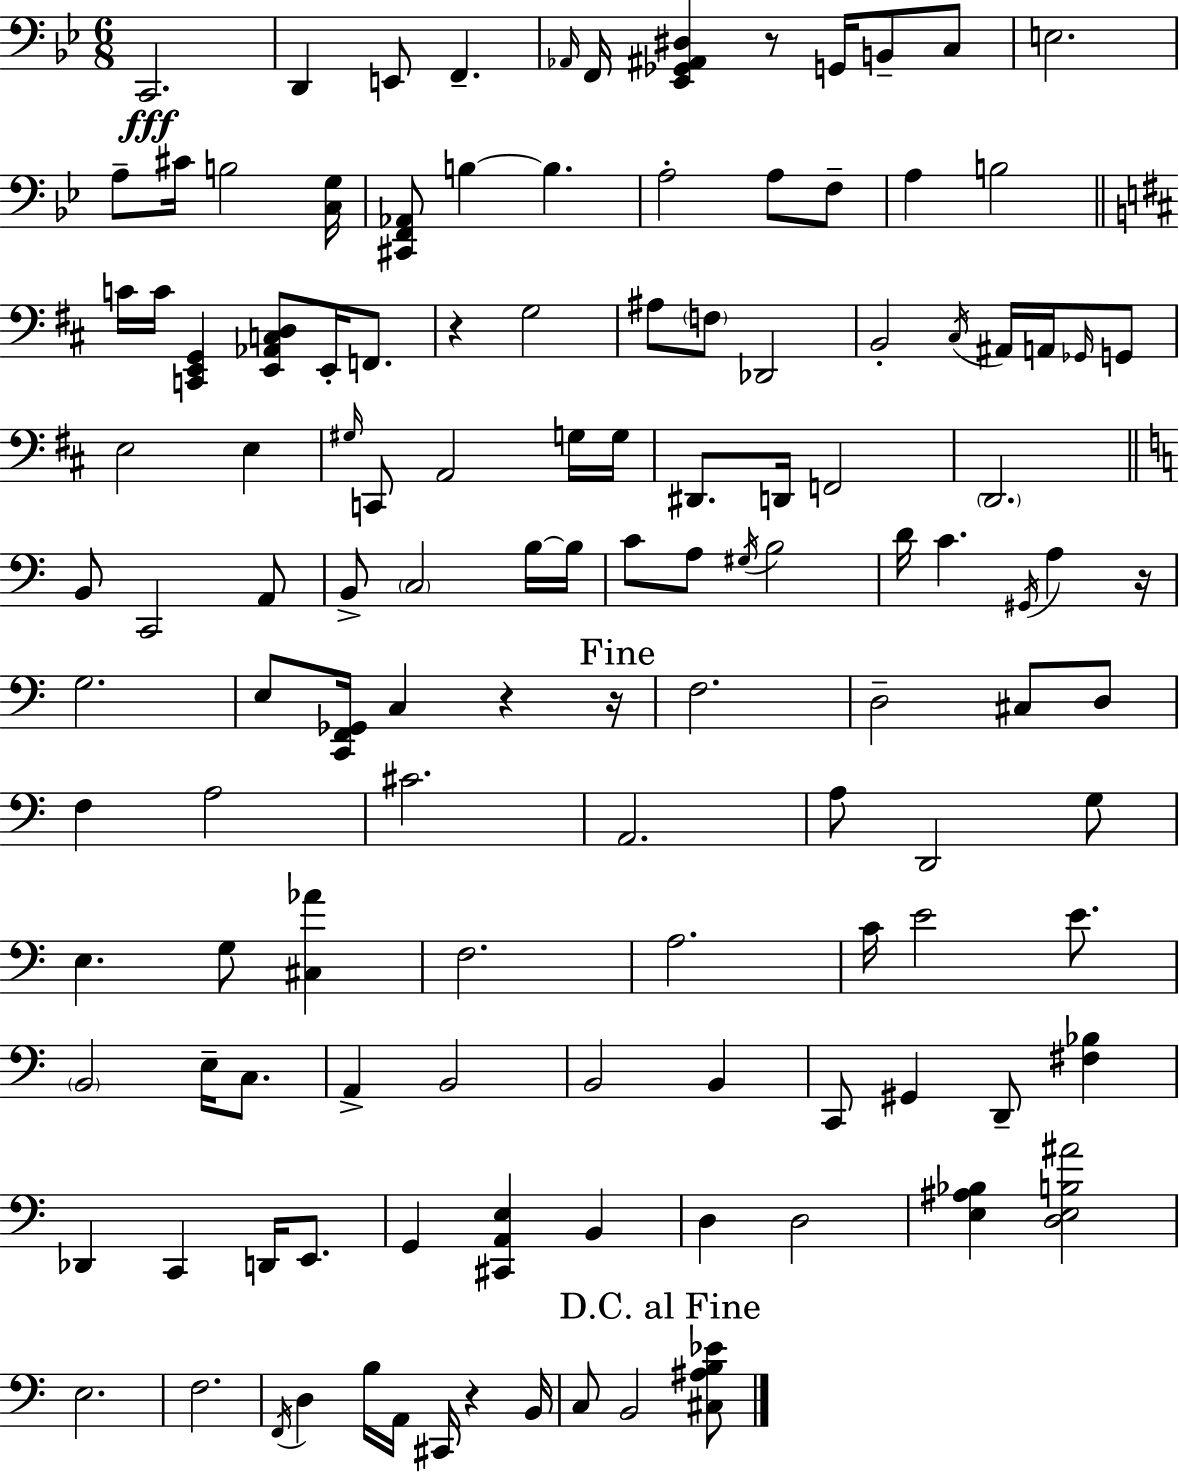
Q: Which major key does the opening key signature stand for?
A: Bb major